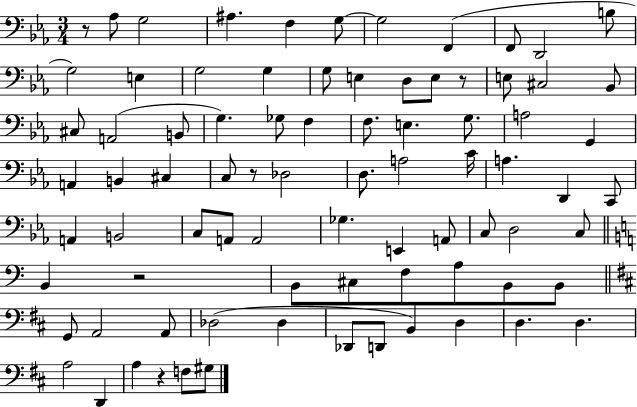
{
  \clef bass
  \numericTimeSignature
  \time 3/4
  \key ees \major
  r8 aes8 g2 | ais4. f4 g8~ | g2 f,4( | f,8 d,2 b8 | \break g2) e4 | g2 g4 | g8 e4 d8 e8 r8 | e8 cis2 bes,8 | \break cis8 a,2( b,8 | g4.) ges8 f4 | f8. e4. g8. | a2 g,4 | \break a,4 b,4 cis4 | c8 r8 des2 | d8. a2 c'16 | a4. d,4 c,8 | \break a,4 b,2 | c8 a,8 a,2 | ges4. e,4 a,8 | c8 d2 c8 | \break \bar "||" \break \key c \major b,4 r2 | b,8 cis8 f8 a8 b,8 b,8 | \bar "||" \break \key b \minor g,8 a,2 a,8 | des2( des4 | des,8 d,8 b,4) d4 | d4. d4. | \break a2 d,4 | a4 r4 f8 gis8 | \bar "|."
}